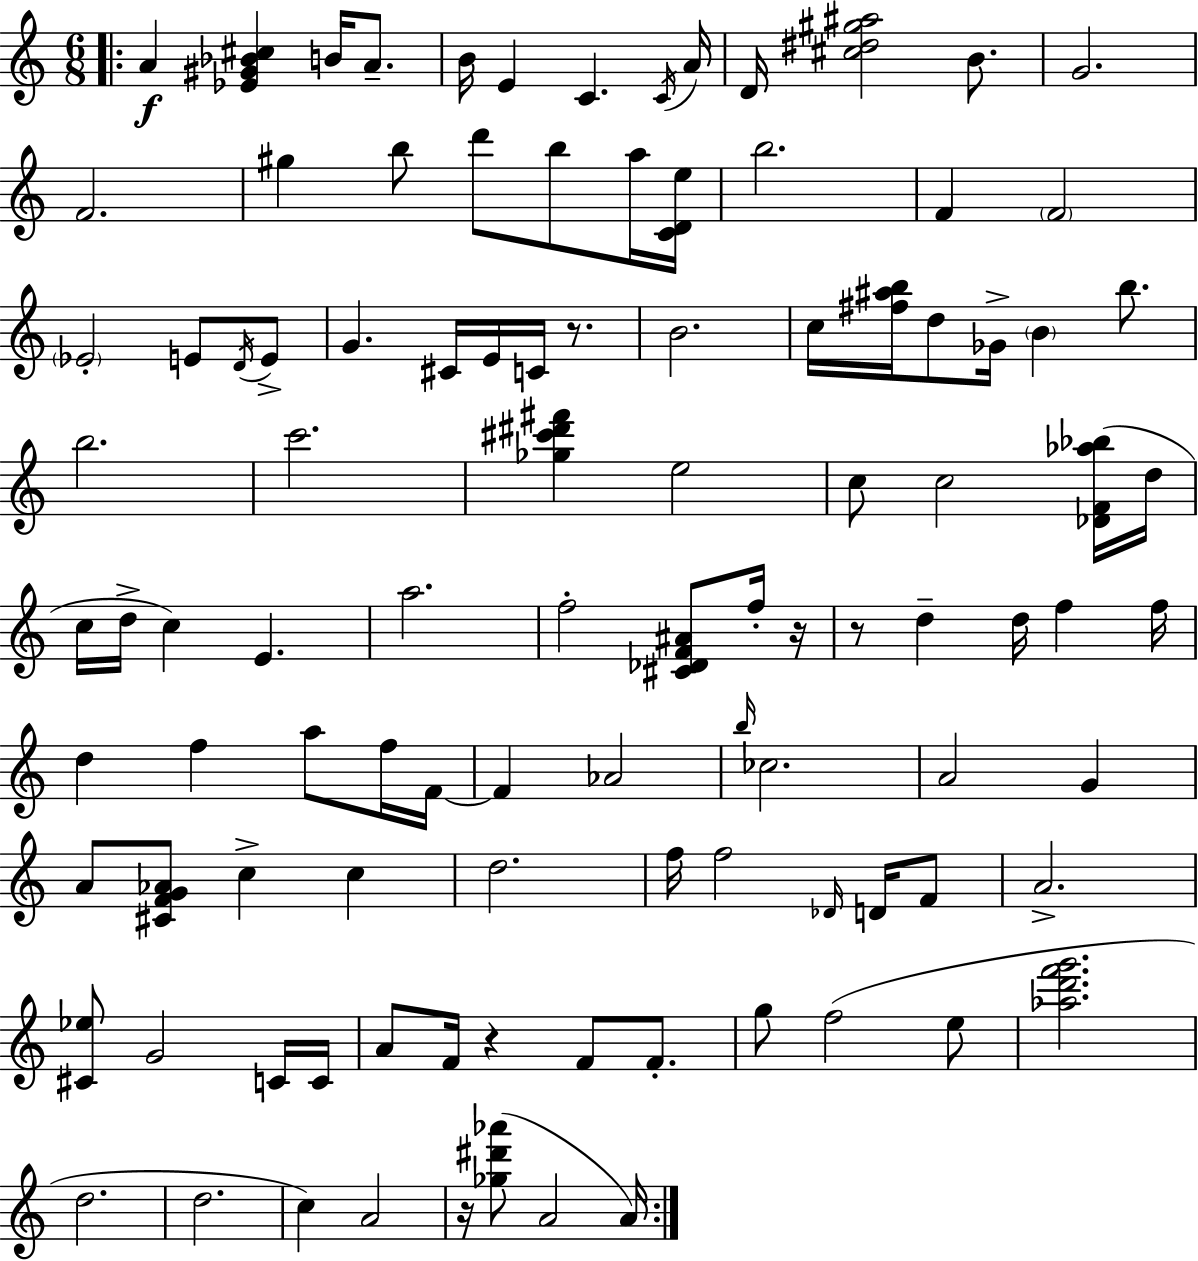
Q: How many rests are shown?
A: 5